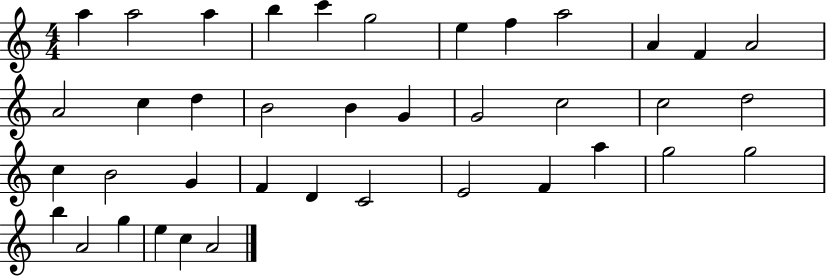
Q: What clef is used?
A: treble